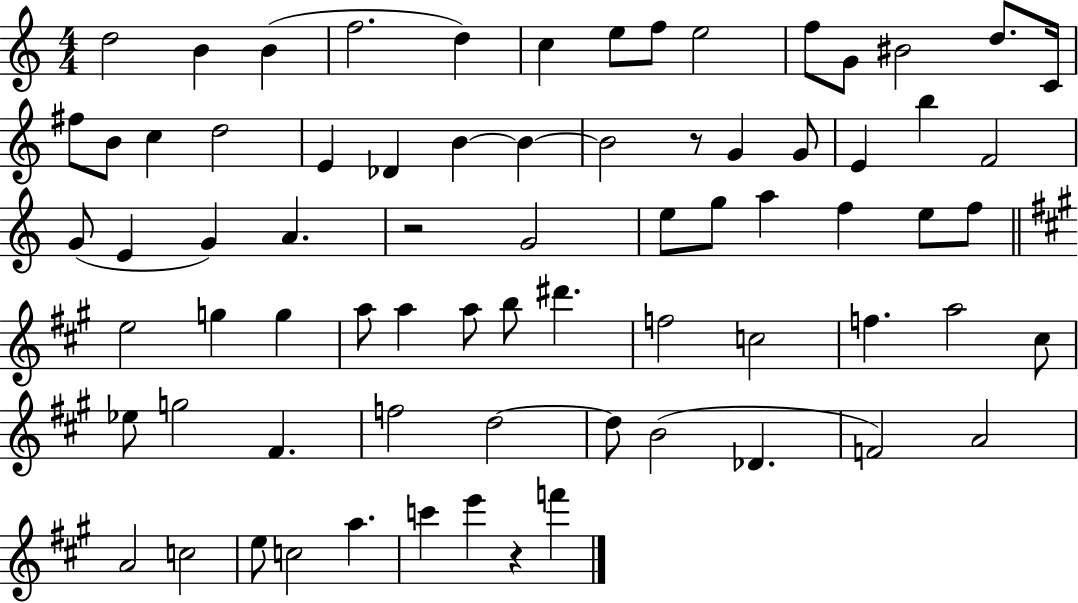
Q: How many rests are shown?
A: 3